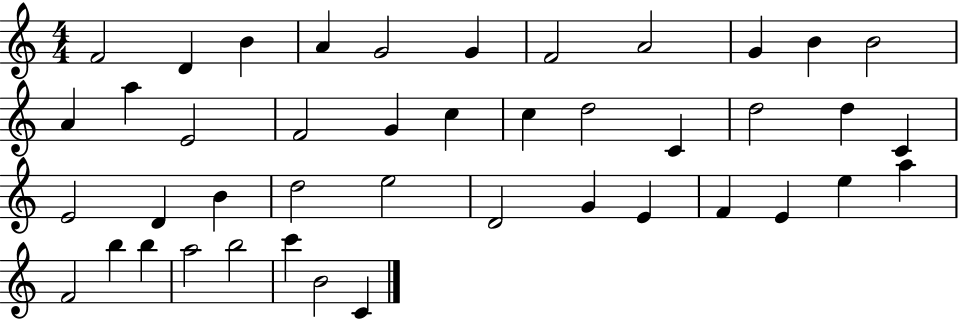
X:1
T:
M:4/4
L:1/8
K:C
F4 D2 B2 | A2 G4 G2 | F4 A4 | G2 B2 B4 |
A2 a2 E4 | F4 G2 c2 | c2 d4 C2 | d4 d2 C2 |
E4 D2 B2 | d4 e4 | D4 G2 E2 | F2 E2 e2 a2 |
F4 b2 b2 | a4 b4 | c'2 B4 C2 |]